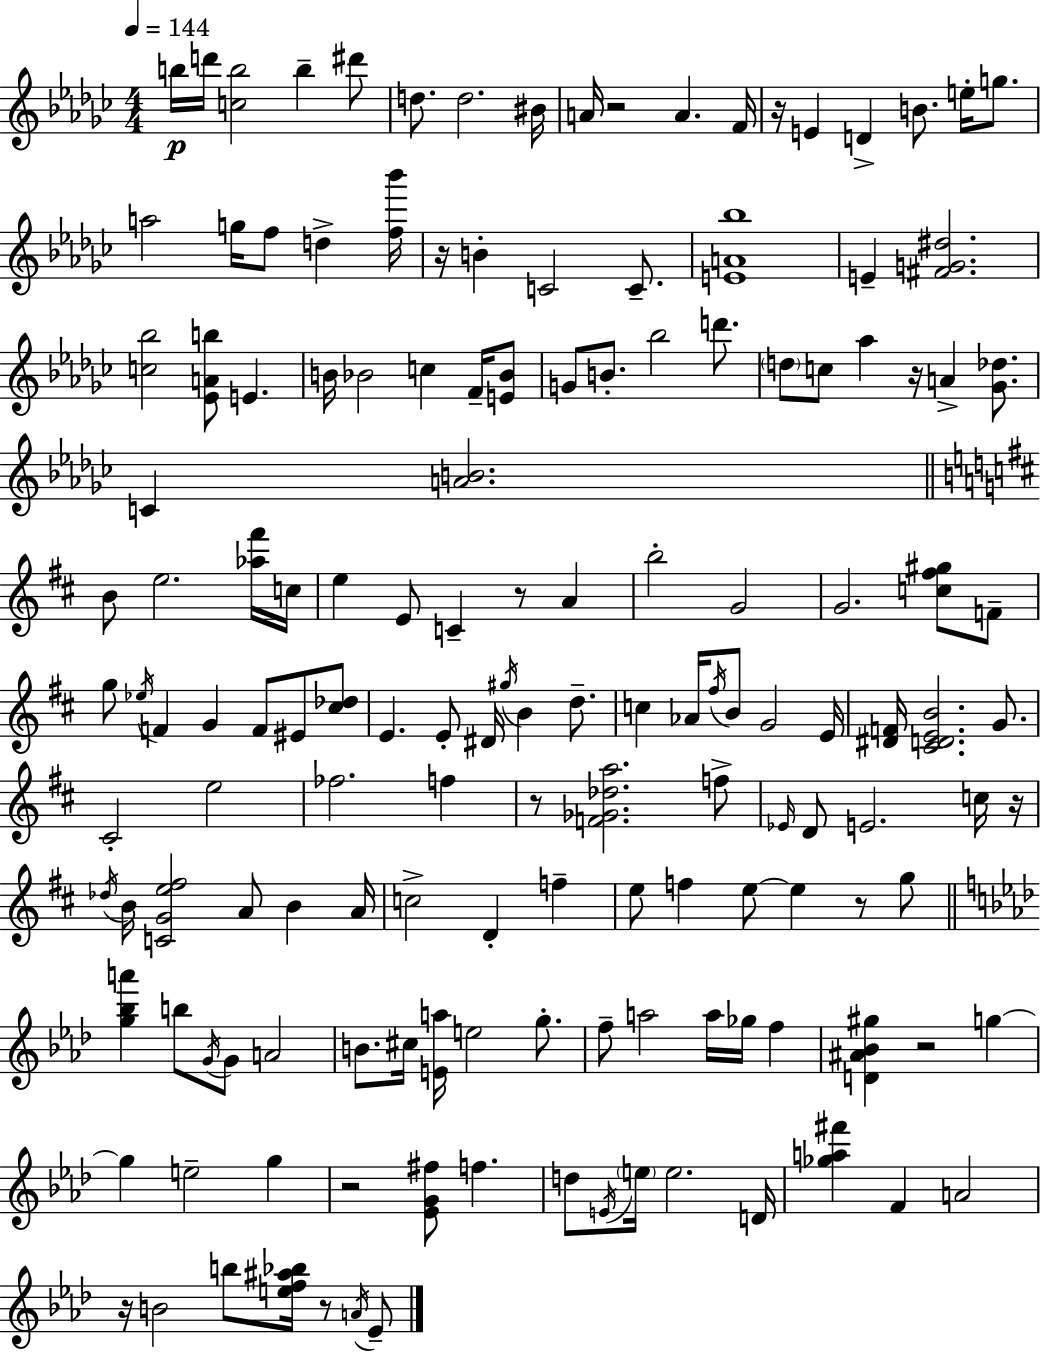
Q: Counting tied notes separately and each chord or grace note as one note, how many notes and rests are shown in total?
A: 152